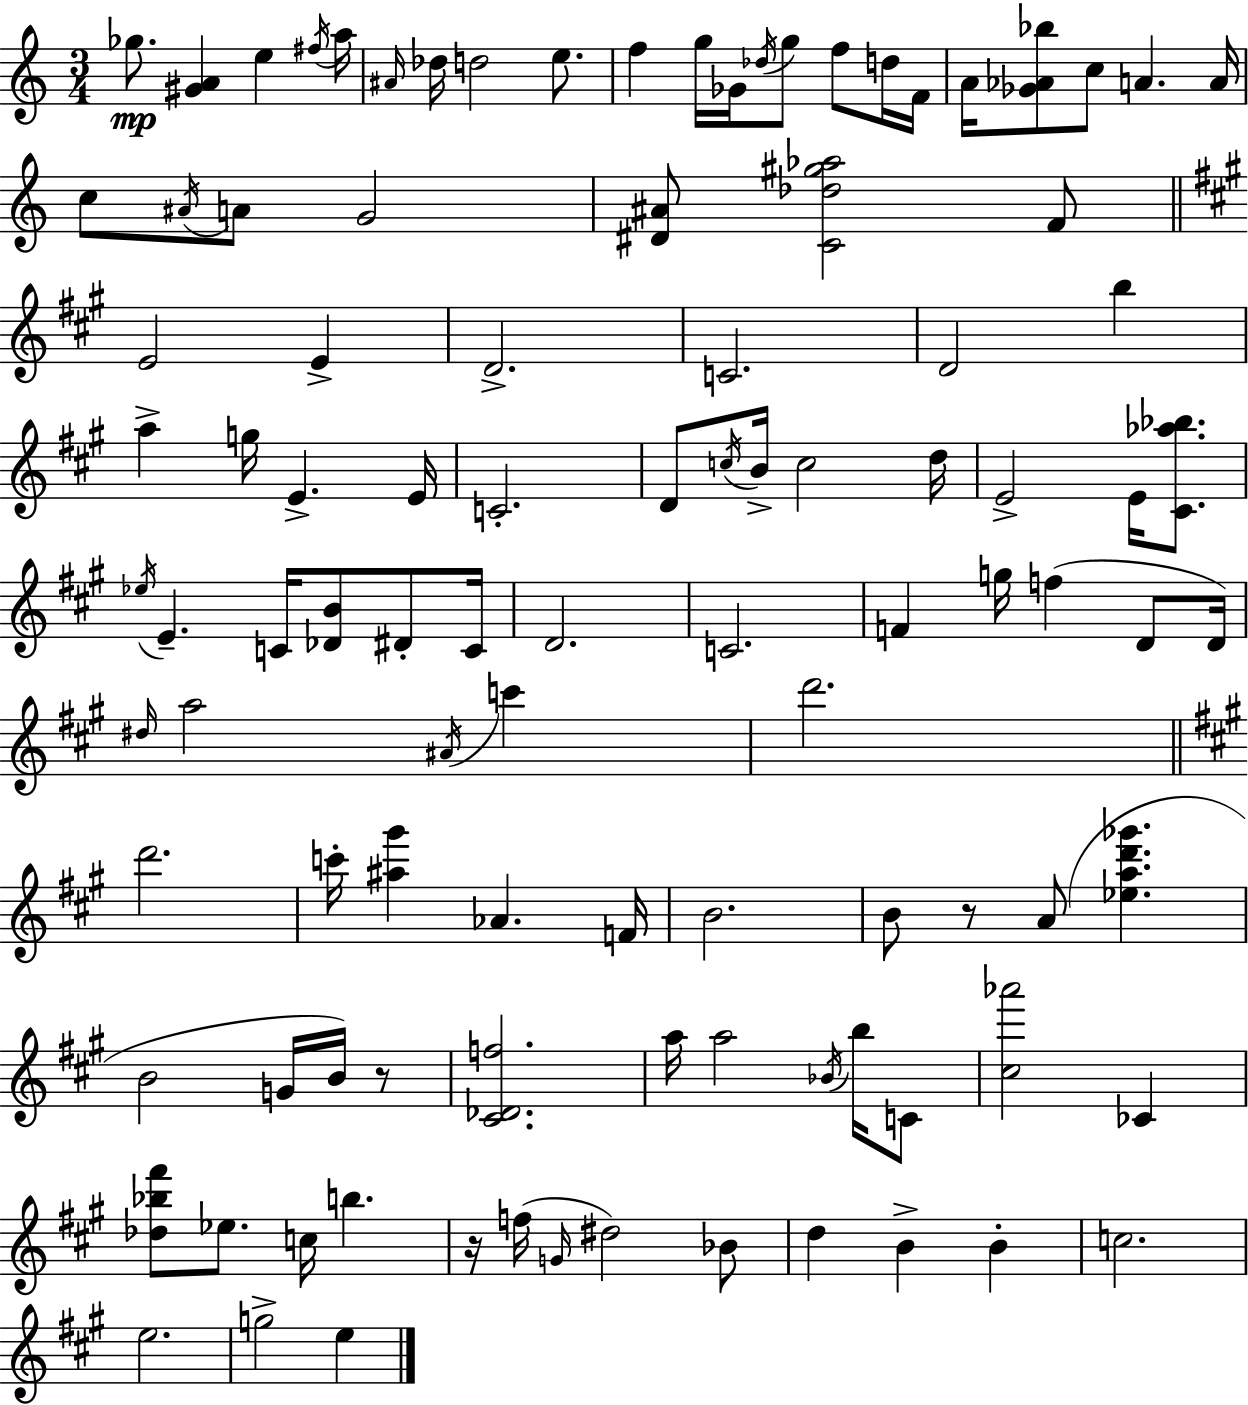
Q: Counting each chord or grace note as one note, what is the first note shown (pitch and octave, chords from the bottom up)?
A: Gb5